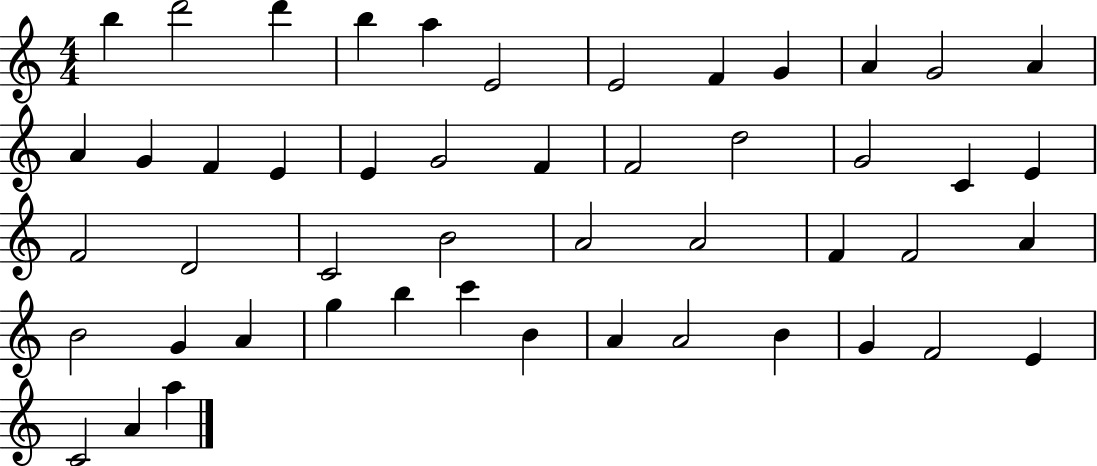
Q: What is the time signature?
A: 4/4